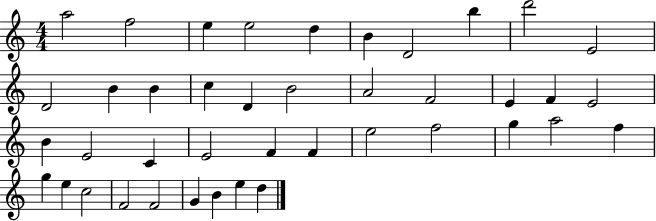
X:1
T:
M:4/4
L:1/8
K:C
a4 f4 | e2 e4 d2 | B2 D4 b2 | d'4 E4 |
D4 B2 B2 | c2 D2 B4 | A4 F4 | E2 F2 E4 |
B2 E4 C2 | E4 F2 F2 | e4 f4 | g2 a4 f2 |
g2 e2 c4 | F4 F4 | G2 B2 e2 d2 |]